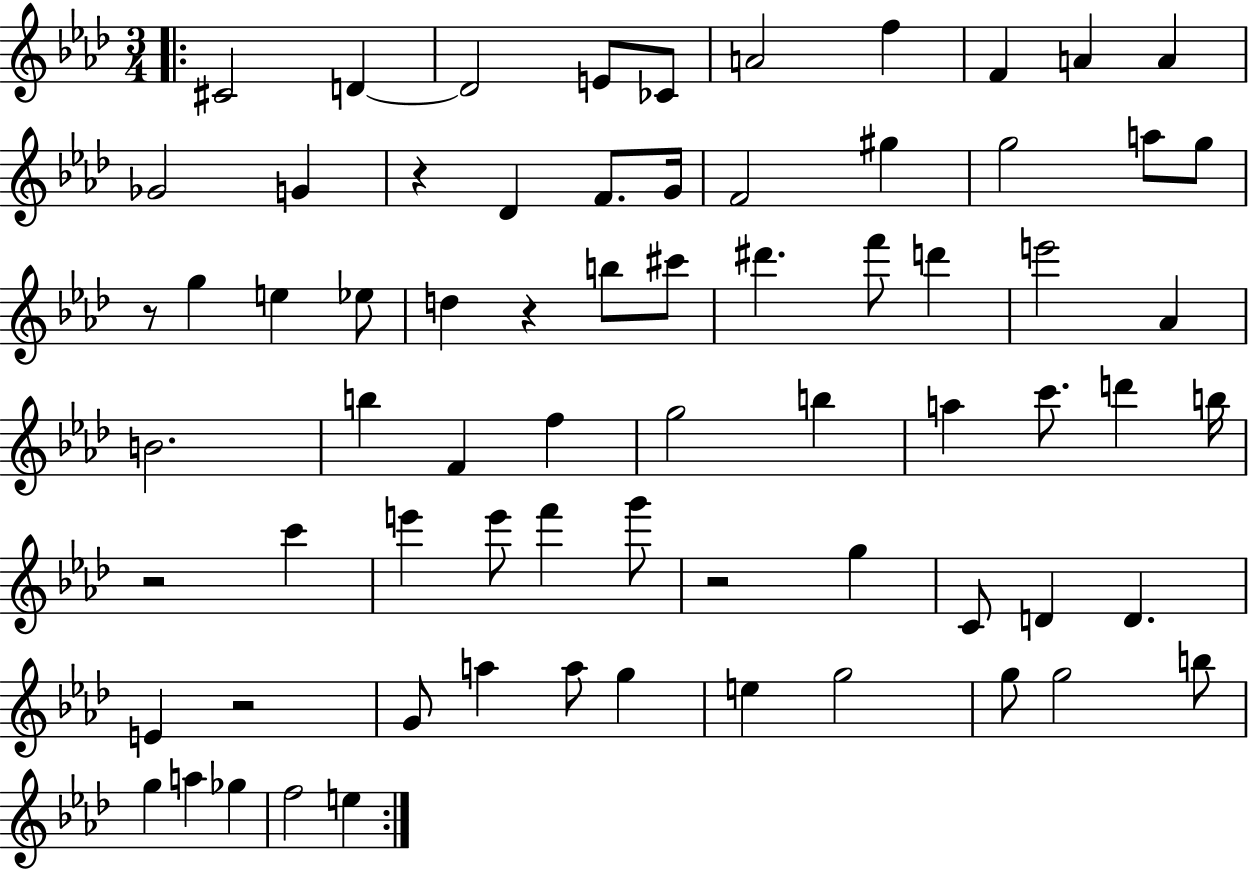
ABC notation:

X:1
T:
M:3/4
L:1/8
K:Ab
|: ^C4 =D2- | =D4 =E _C | =A4 f2 | F2 =A2 =A2 |
_G4 =G2 | z2 D2 F3/2 G/2 | F4 ^g2 | g4 =a g |
z g2 =e2 _e | =d2 z2 =b ^c' | ^d'3 f' =d'2 | =e'4 A2 |
=B6 | =b2 F2 f2 | g4 =b2 | =a2 c'3/2 =d'2 =b/2 |
z4 c'2 | =e'2 =e' f'2 g' | z4 g2 | C =D2 =D3 |
=E2 z4 | G =a2 =a g2 | =e2 g4 | g g4 =b |
g2 =a2 _g2 | f4 =e2 :|